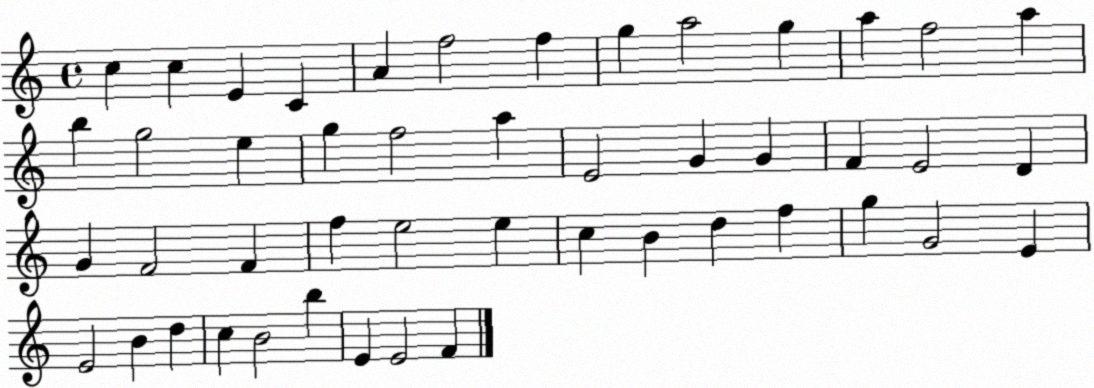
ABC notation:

X:1
T:
M:C
L:1/8
K:C
c2 c2 E2 C2 | A2 f4 f2 | g2 a4 g2 | a2 f4 a2 |
b2 g4 e2 | g2 f4 a2 | E4 G2 G2 | F2 E4 D2 |
G2 F4 F2 | f2 e4 e2 | c2 B2 d2 f2 | g2 G4 E2 |
E4 B2 d2 | c2 B4 b2 | E2 E4 F2 |]